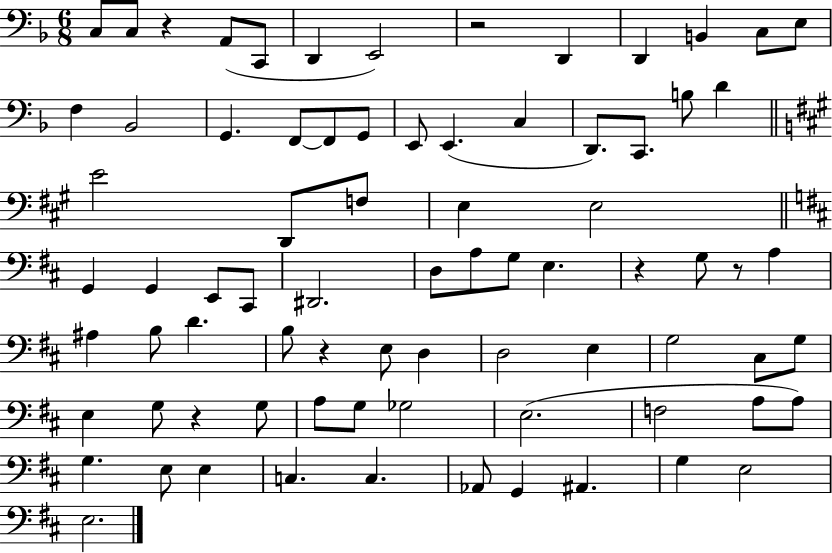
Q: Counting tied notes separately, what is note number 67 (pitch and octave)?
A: Ab2